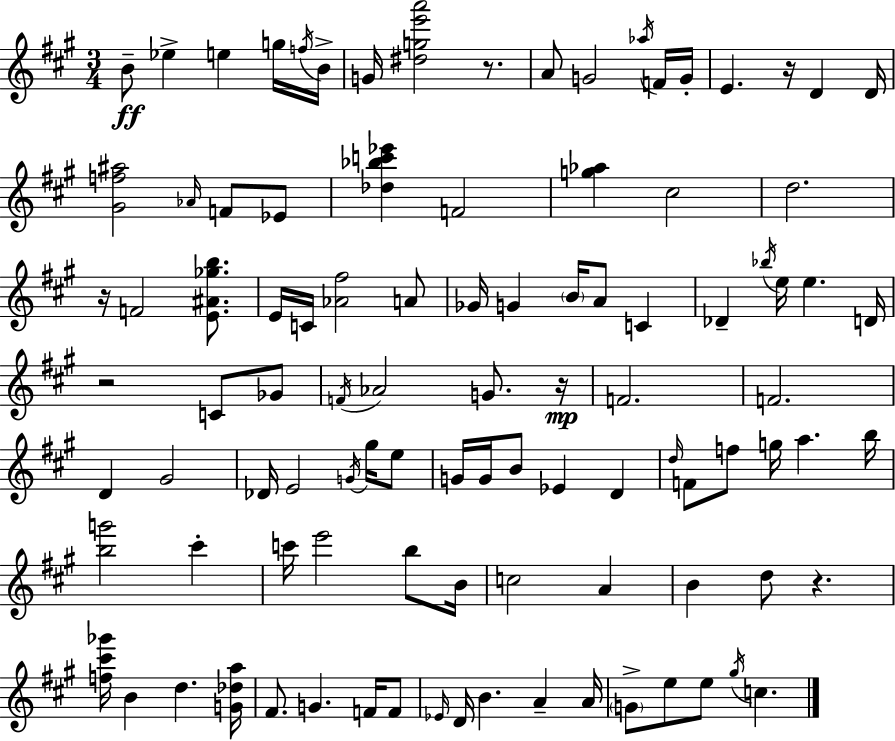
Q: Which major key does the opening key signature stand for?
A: A major